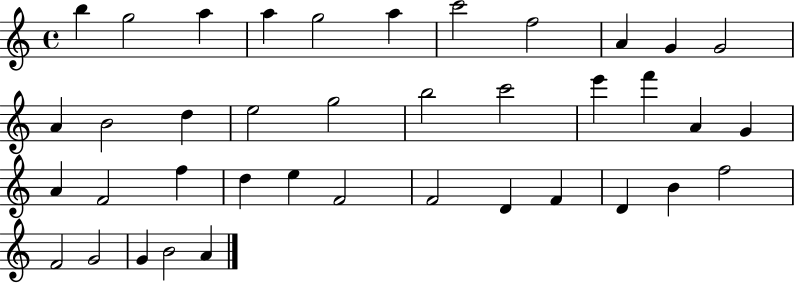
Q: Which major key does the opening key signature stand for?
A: C major